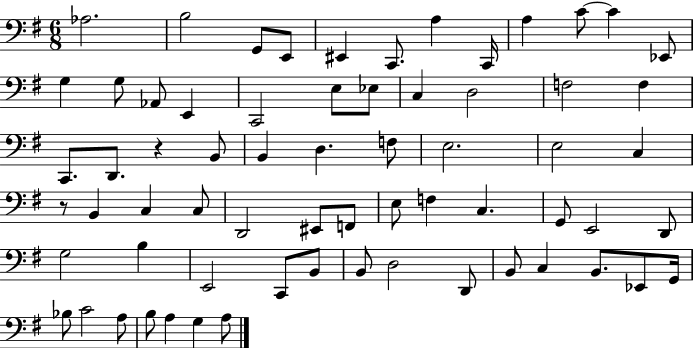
{
  \clef bass
  \numericTimeSignature
  \time 6/8
  \key g \major
  aes2. | b2 g,8 e,8 | eis,4 c,8. a4 c,16 | a4 c'8~ c'4 ees,8 | \break g4 g8 aes,8 e,4 | c,2 e8 ees8 | c4 d2 | f2 f4 | \break c,8. d,8. r4 b,8 | b,4 d4. f8 | e2. | e2 c4 | \break r8 b,4 c4 c8 | d,2 eis,8 f,8 | e8 f4 c4. | g,8 e,2 d,8 | \break g2 b4 | e,2 c,8 b,8 | b,8 d2 d,8 | b,8 c4 b,8. ees,8 g,16 | \break bes8 c'2 a8 | b8 a4 g4 a8 | \bar "|."
}